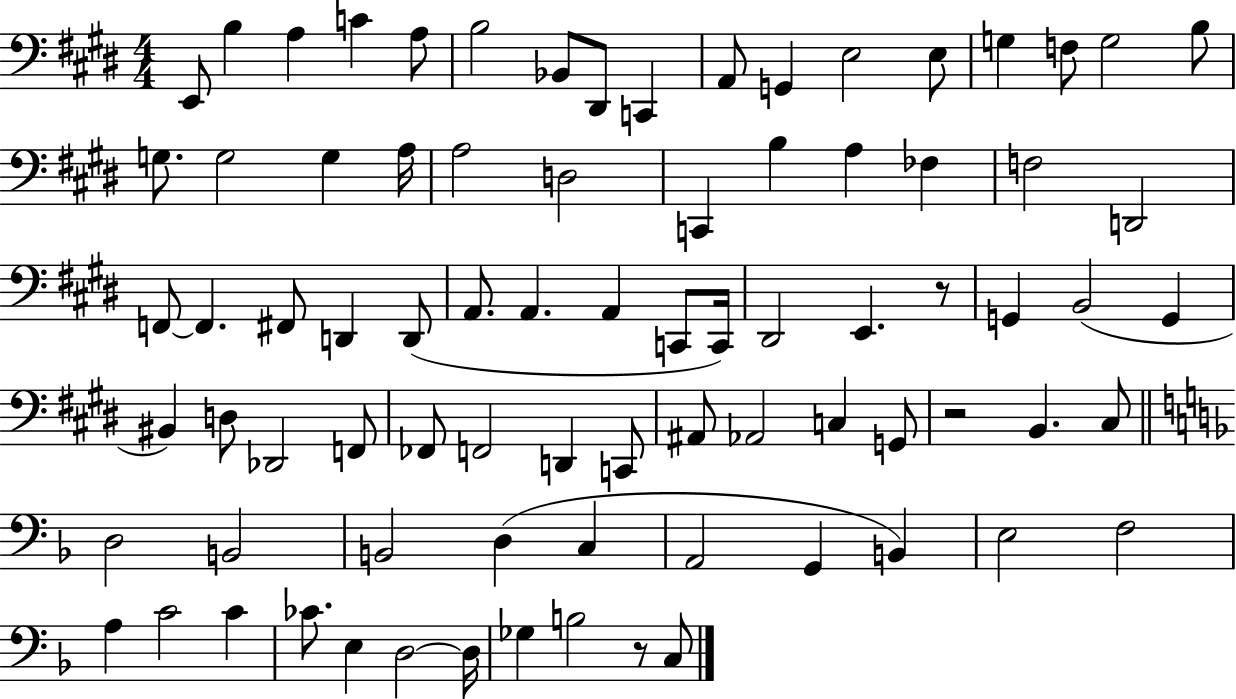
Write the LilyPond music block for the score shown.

{
  \clef bass
  \numericTimeSignature
  \time 4/4
  \key e \major
  e,8 b4 a4 c'4 a8 | b2 bes,8 dis,8 c,4 | a,8 g,4 e2 e8 | g4 f8 g2 b8 | \break g8. g2 g4 a16 | a2 d2 | c,4 b4 a4 fes4 | f2 d,2 | \break f,8~ f,4. fis,8 d,4 d,8( | a,8. a,4. a,4 c,8 c,16) | dis,2 e,4. r8 | g,4 b,2( g,4 | \break bis,4) d8 des,2 f,8 | fes,8 f,2 d,4 c,8 | ais,8 aes,2 c4 g,8 | r2 b,4. cis8 | \break \bar "||" \break \key f \major d2 b,2 | b,2 d4( c4 | a,2 g,4 b,4) | e2 f2 | \break a4 c'2 c'4 | ces'8. e4 d2~ d16 | ges4 b2 r8 c8 | \bar "|."
}